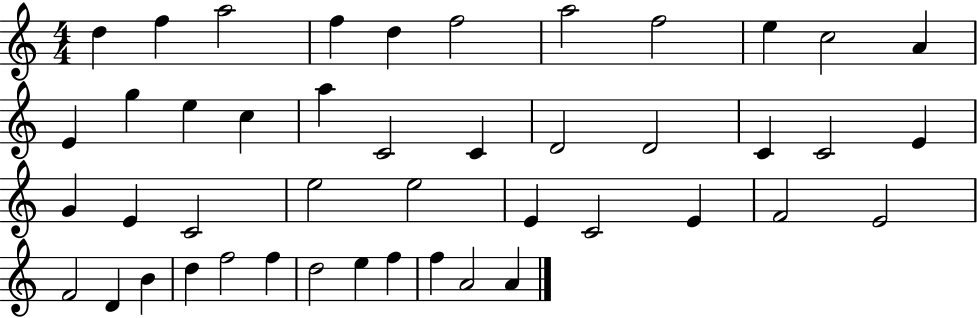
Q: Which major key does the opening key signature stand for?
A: C major